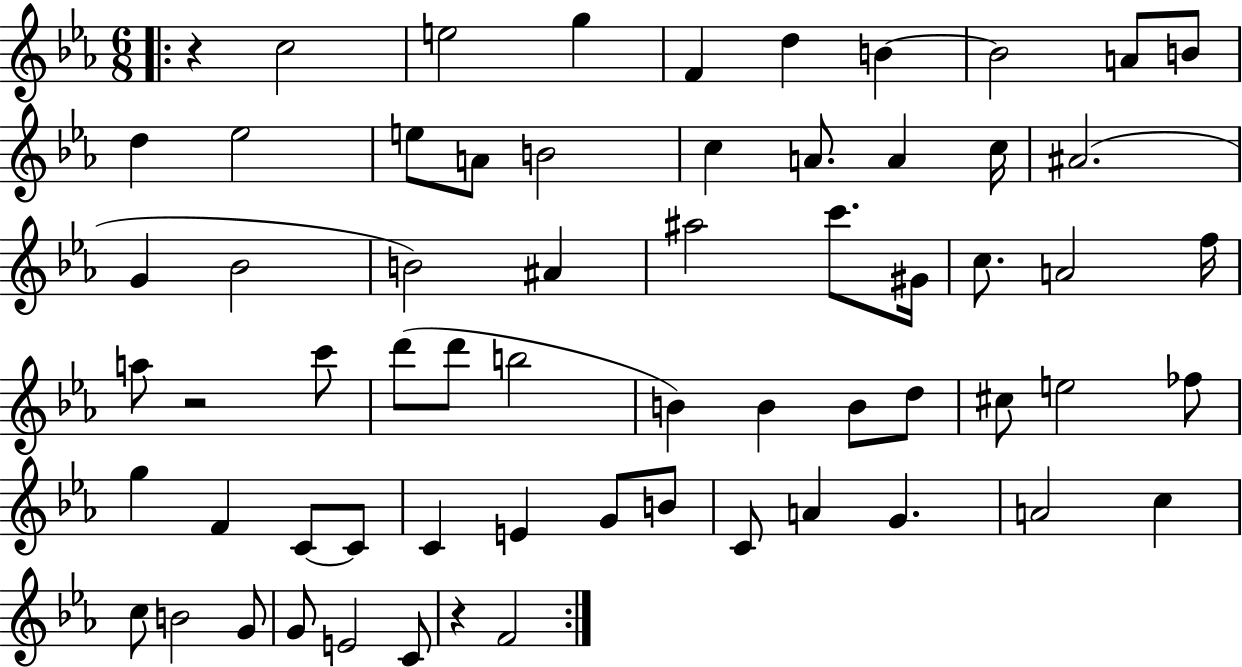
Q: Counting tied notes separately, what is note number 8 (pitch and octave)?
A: A4